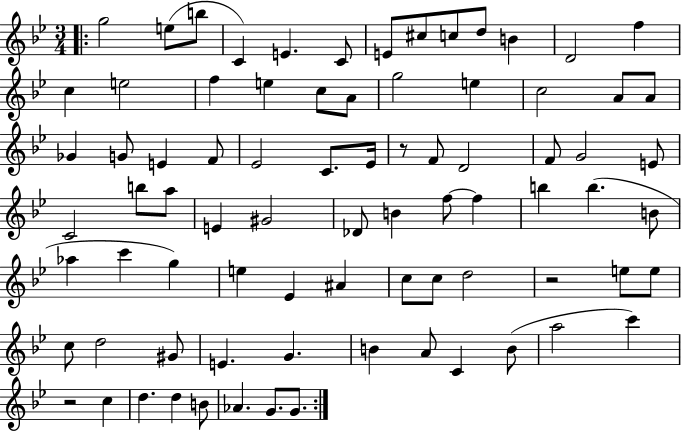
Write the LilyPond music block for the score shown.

{
  \clef treble
  \numericTimeSignature
  \time 3/4
  \key bes \major
  \repeat volta 2 { \bar ".|:" g''2 e''8( b''8 | c'4) e'4. c'8 | e'8 cis''8 c''8 d''8 b'4 | d'2 f''4 | \break c''4 e''2 | f''4 e''4 c''8 a'8 | g''2 e''4 | c''2 a'8 a'8 | \break ges'4 g'8 e'4 f'8 | ees'2 c'8. ees'16 | r8 f'8 d'2 | f'8 g'2 e'8 | \break c'2 b''8 a''8 | e'4 gis'2 | des'8 b'4 f''8~ f''4 | b''4 b''4.( b'8 | \break aes''4 c'''4 g''4) | e''4 ees'4 ais'4 | c''8 c''8 d''2 | r2 e''8 e''8 | \break c''8 d''2 gis'8 | e'4. g'4. | b'4 a'8 c'4 b'8( | a''2 c'''4) | \break r2 c''4 | d''4. d''4 b'8 | aes'4. g'8. g'8. | }
}